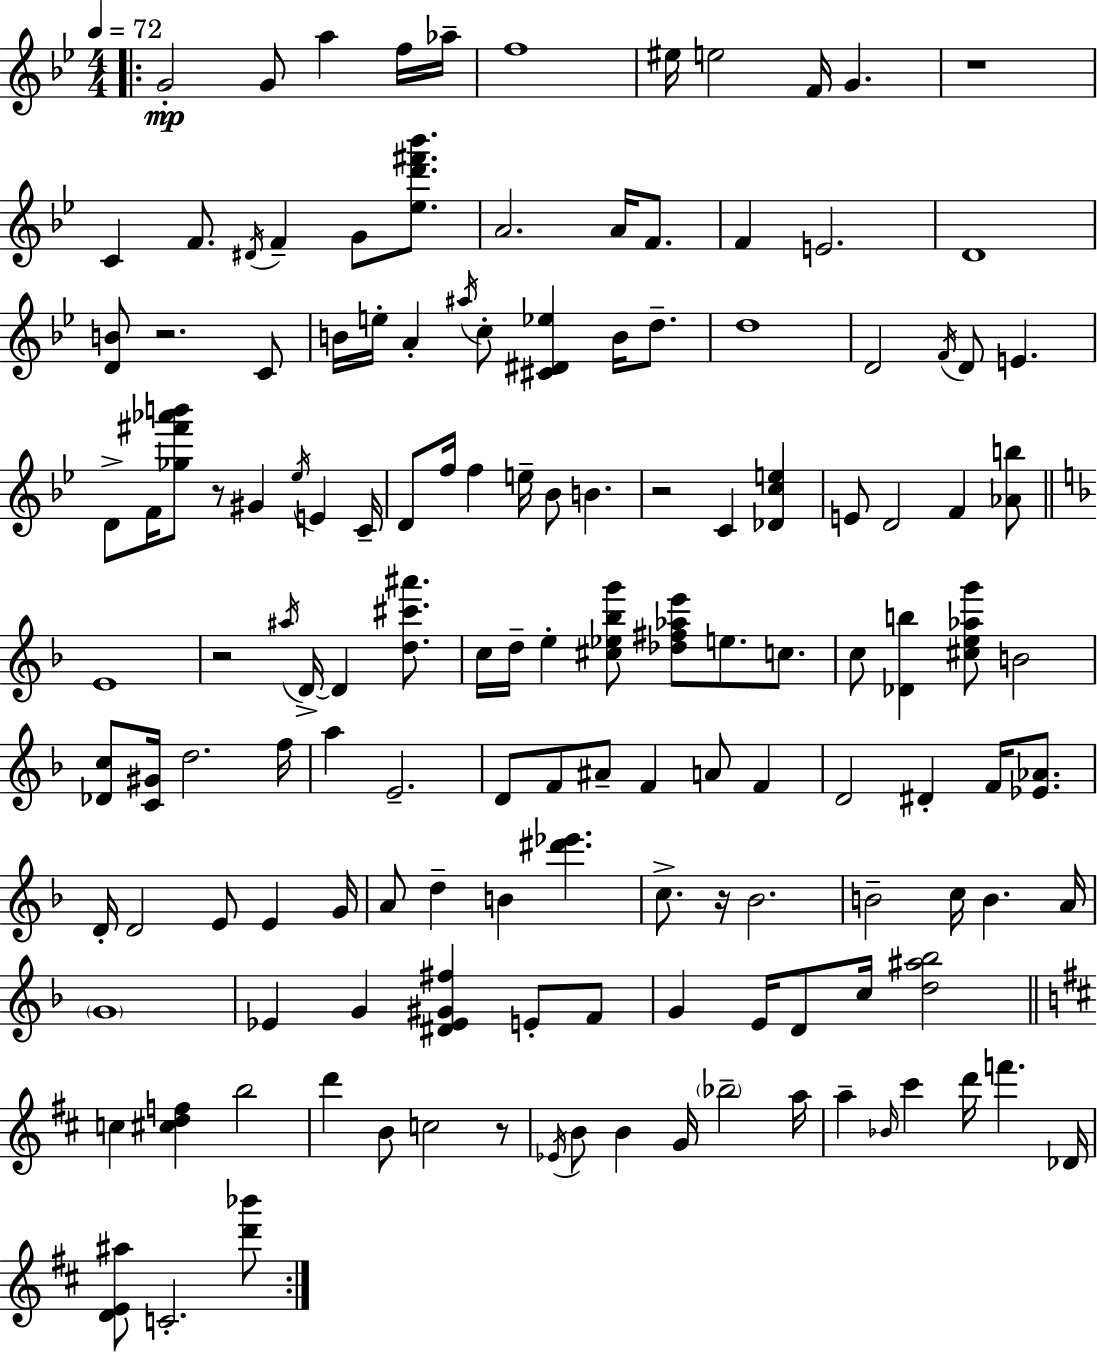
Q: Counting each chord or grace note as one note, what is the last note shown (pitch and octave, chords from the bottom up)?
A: [D6,Bb6]